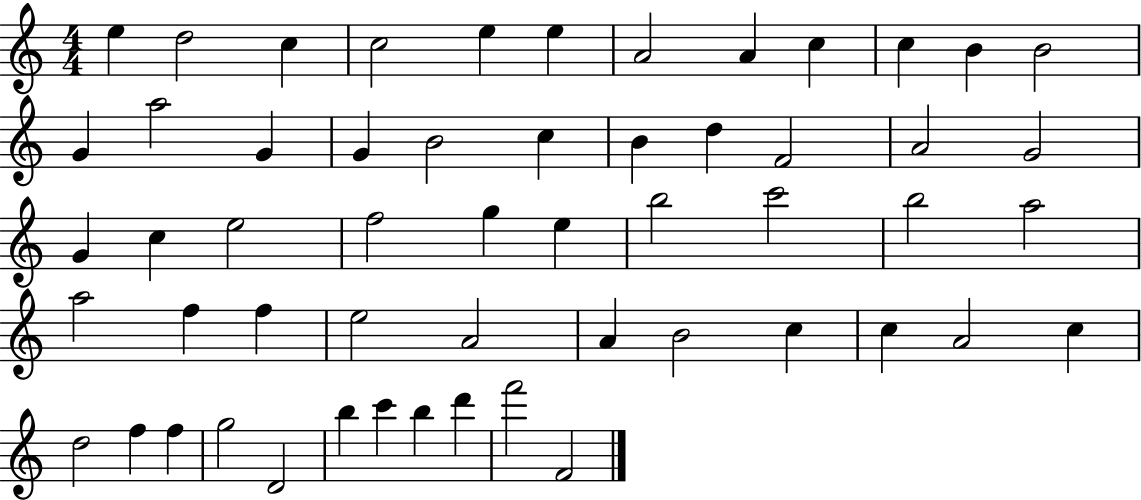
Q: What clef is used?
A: treble